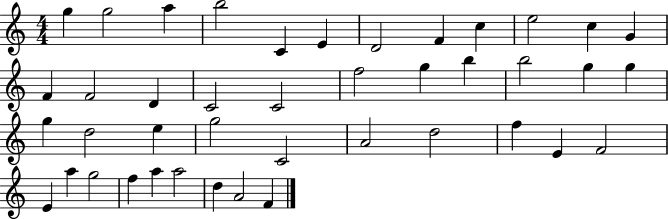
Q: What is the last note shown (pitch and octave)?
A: F4